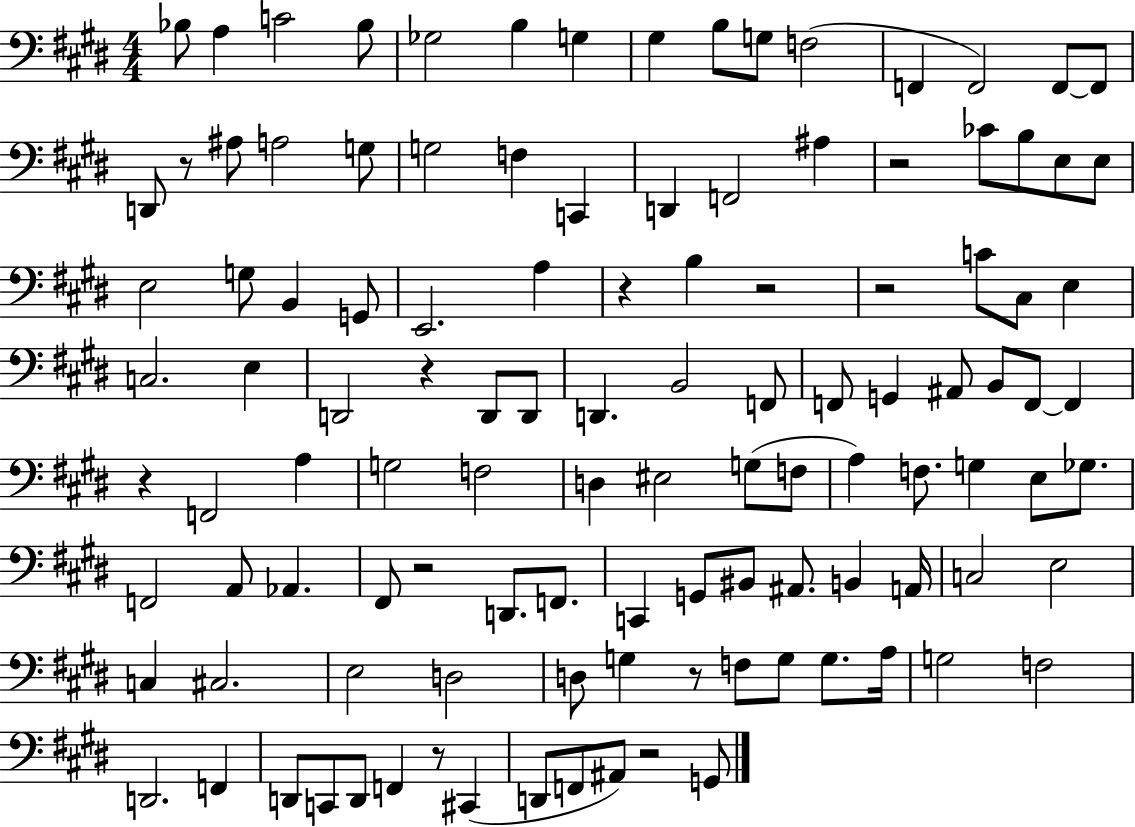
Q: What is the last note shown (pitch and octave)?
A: G2